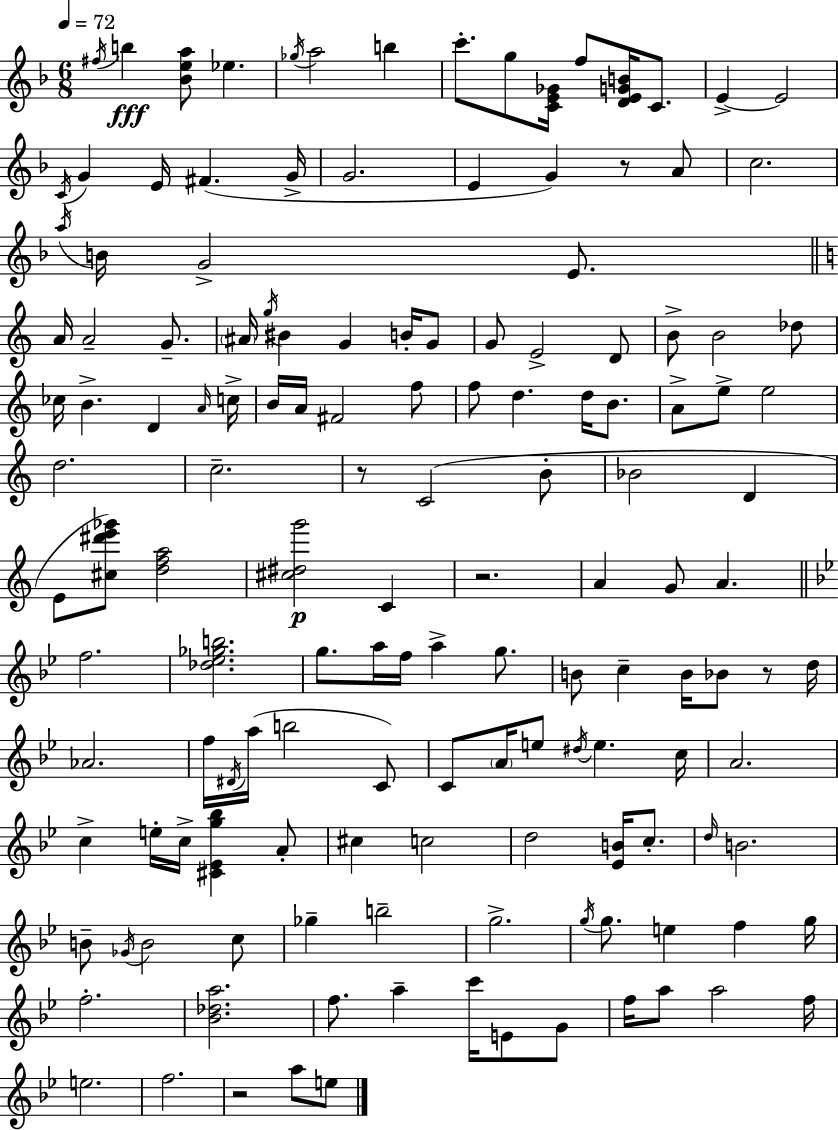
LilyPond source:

{
  \clef treble
  \numericTimeSignature
  \time 6/8
  \key f \major
  \tempo 4 = 72
  \acciaccatura { fis''16 }\fff b''4 <bes' e'' a''>8 ees''4. | \acciaccatura { ges''16 } a''2 b''4 | c'''8.-. g''8 <c' e' ges'>16 f''8 <d' e' g' b'>16 c'8. | e'4->~ e'2 | \break \acciaccatura { c'16 } g'4 e'16 fis'4.( g'16-> | g'2. | e'4 g'4) r8 a'8 | c''2. | \break \acciaccatura { a''16 } b'16 g'2-> e'8. | \bar "||" \break \key a \minor a'16 a'2-- g'8.-- | \parenthesize ais'16 \acciaccatura { g''16 } bis'4 g'4 b'16-. g'8 | g'8 e'2-> d'8 | b'8-> b'2 des''8 | \break ces''16 b'4.-> d'4 \grace { a'16 } c''16-> | b'16 a'16 fis'2 f''8 | f''8 d''4. d''16 b'8. | a'8-> e''8-> e''2 | \break d''2. | c''2.-- | r8 c'2( b'8-. | bes'2 d'4 | \break e'8 <cis'' dis''' e''' ges'''>8) <d'' f'' a''>2 | <cis'' dis'' g'''>2\p c'4 | r2. | a'4 g'8 a'4. | \break \bar "||" \break \key g \minor f''2. | <des'' ees'' ges'' b''>2. | g''8. a''16 f''16 a''4-> g''8. | b'8 c''4-- b'16 bes'8 r8 d''16 | \break aes'2. | f''16 \acciaccatura { dis'16 } a''16( b''2 c'8) | c'8 \parenthesize a'16 e''8 \acciaccatura { dis''16 } e''4. c''16 | a'2. | \break c''4-> e''16-. c''16-> <cis' ees' g'' bes''>4 a'8-. | cis''4 c''2 | d''2 <ees' b'>16 c''8.-. | \grace { d''16 } b'2. | \break b'8-- \acciaccatura { ges'16 } b'2 c''8 | ges''4-- b''2-- | g''2.-> | \acciaccatura { g''16 } g''8. e''4 f''4 g''16 | \break f''2.-. | <bes' des'' a''>2. | f''8. a''4-- c'''16 e'8 g'8 | f''16 a''8 a''2 f''16 | \break e''2. | f''2. | r2 a''8 e''8 | \bar "|."
}